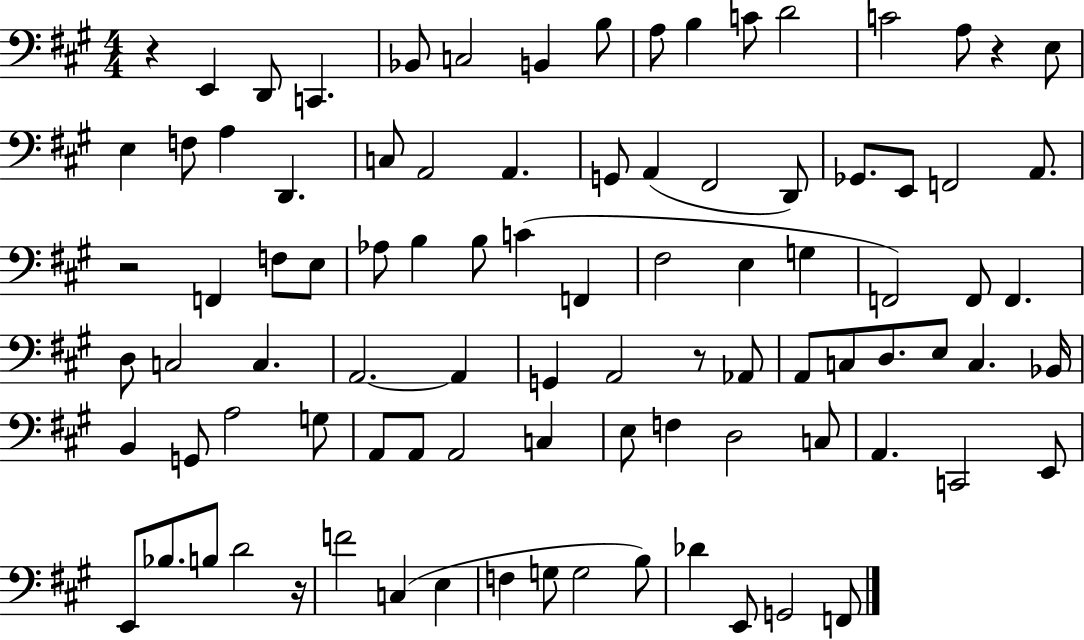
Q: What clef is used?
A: bass